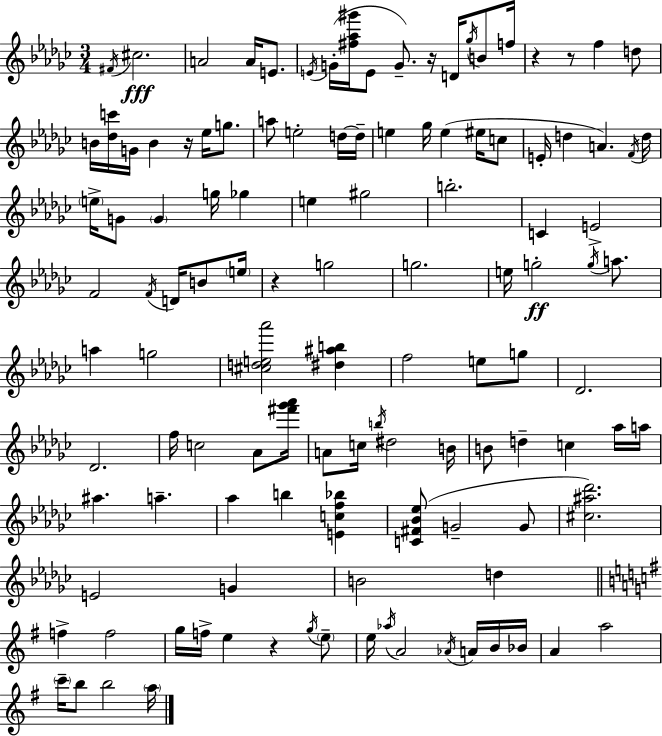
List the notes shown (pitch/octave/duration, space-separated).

{F#4/s} C#5/h. A4/h A4/s E4/e. {E4/s} G4/s [F#5,Ab5,G#6]/s E4/e G4/e. R/s D4/s {Gb5/s} B4/e F5/s R/q R/e F5/q D5/e B4/s [Db5,C6]/s G4/s B4/q R/s Eb5/s G5/e. A5/e E5/h D5/s D5/s E5/q Gb5/s E5/q E#5/s C5/e E4/s D5/q A4/q. {F4/s} D5/s E5/s G4/e G4/q G5/s Gb5/q E5/q G#5/h B5/h. C4/q E4/h F4/h {F4/s} D4/s B4/e E5/s R/q G5/h G5/h. E5/s G5/h {G5/s} A5/e. A5/q G5/h [C#5,D5,E5,Ab6]/h [D#5,A#5,B5]/q F5/h E5/e G5/e Db4/h. Db4/h. F5/s C5/h Ab4/e [F#6,Gb6,Ab6]/s A4/e C5/s {B5/s} D#5/h B4/s B4/e D5/q C5/q Ab5/s A5/s A#5/q. A5/q. Ab5/q B5/q [E4,C5,F5,Bb5]/q [C4,F#4,Bb4,Eb5]/e G4/h G4/e [C#5,A#5,Db6]/h. E4/h G4/q B4/h D5/q F5/q F5/h G5/s F5/s E5/q R/q {G5/s} E5/e E5/s {Ab5/s} A4/h {Ab4/s} A4/s B4/s Bb4/s A4/q A5/h C6/s B5/e B5/h A5/s